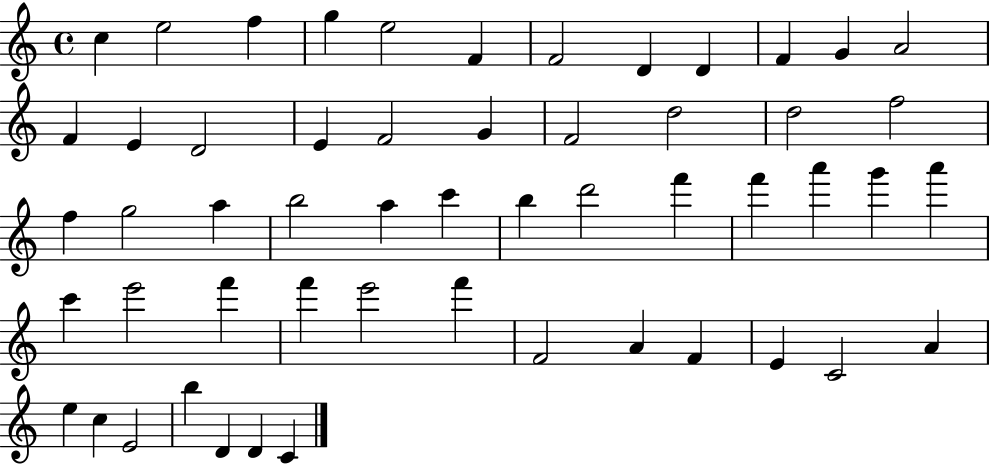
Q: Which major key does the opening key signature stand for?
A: C major